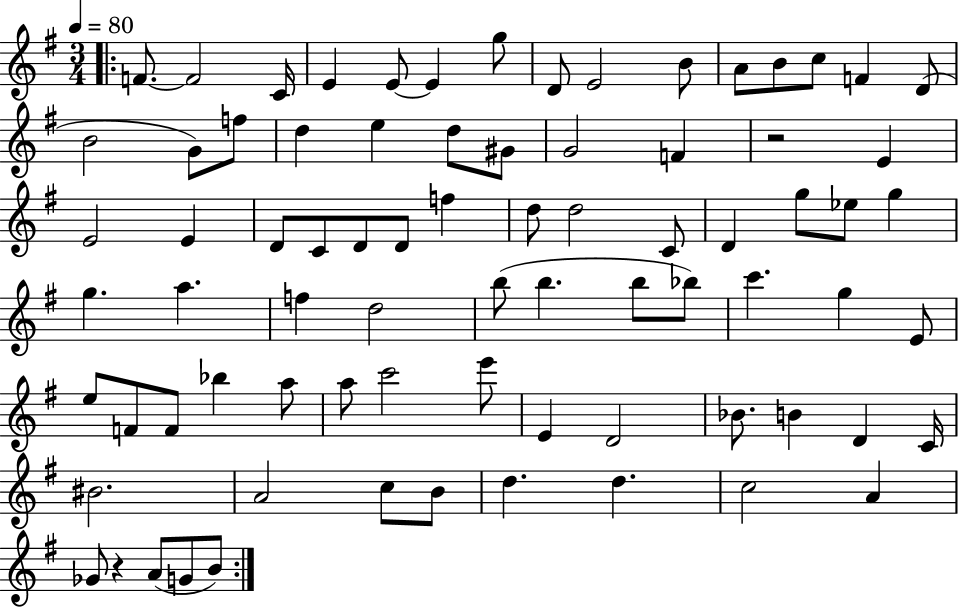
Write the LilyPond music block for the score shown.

{
  \clef treble
  \numericTimeSignature
  \time 3/4
  \key g \major
  \tempo 4 = 80
  \repeat volta 2 { \bar ".|:" f'8.~ f'2 c'16 | e'4 e'8~ e'4 g''8 | d'8 e'2 b'8 | a'8 b'8 c''8 f'4 d'8( | \break b'2 g'8) f''8 | d''4 e''4 d''8 gis'8 | g'2 f'4 | r2 e'4 | \break e'2 e'4 | d'8 c'8 d'8 d'8 f''4 | d''8 d''2 c'8 | d'4 g''8 ees''8 g''4 | \break g''4. a''4. | f''4 d''2 | b''8( b''4. b''8 bes''8) | c'''4. g''4 e'8 | \break e''8 f'8 f'8 bes''4 a''8 | a''8 c'''2 e'''8 | e'4 d'2 | bes'8. b'4 d'4 c'16 | \break bis'2. | a'2 c''8 b'8 | d''4. d''4. | c''2 a'4 | \break ges'8 r4 a'8( g'8 b'8) | }
}